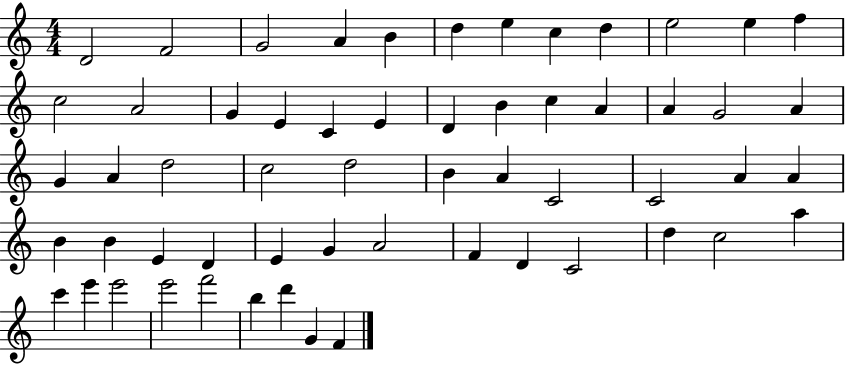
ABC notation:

X:1
T:
M:4/4
L:1/8
K:C
D4 F4 | G4 A2 B2 | d2 e2 c2 d2 | e4 e2 f2 |
c4 A4 | G2 E2 C2 E2 | D2 B2 c2 A2 | A2 G4 A2 |
G2 A2 d4 | c4 d4 | B2 A2 C4 | C4 A2 A2 |
B2 B2 E2 D2 | E2 G2 A4 | F2 D2 C4 | d2 c4 a2 |
c'2 e'2 e'4 | e'4 f'4 | b2 d'2 G2 F2 |]